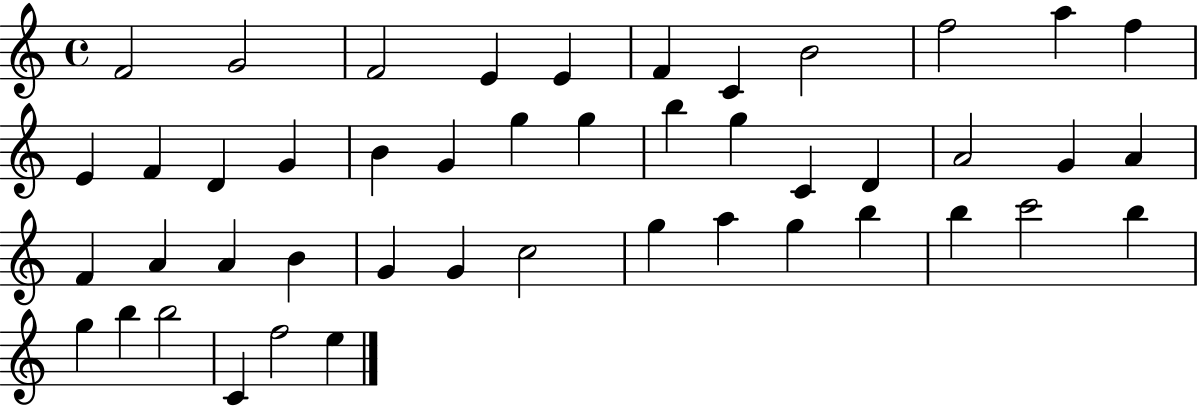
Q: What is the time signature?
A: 4/4